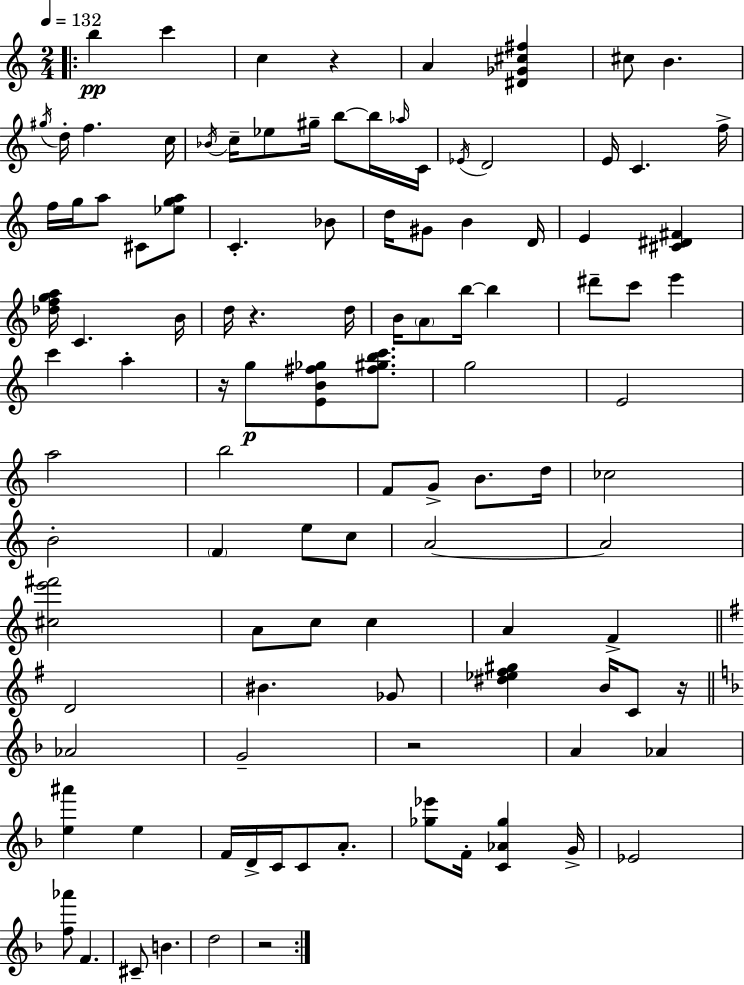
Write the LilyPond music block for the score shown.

{
  \clef treble
  \numericTimeSignature
  \time 2/4
  \key a \minor
  \tempo 4 = 132
  \repeat volta 2 { \bar ".|:" b''4\pp c'''4 | c''4 r4 | a'4 <dis' ges' cis'' fis''>4 | cis''8 b'4. | \break \acciaccatura { gis''16 } d''16-. f''4. c''16 | \acciaccatura { bes'16 } c''16-- ees''8 gis''16-- b''8~ b''16 \grace { aes''16 } c'16 | \acciaccatura { ees'16 } d'2 | e'16 c'4. f''16-> | \break f''16 g''16 a''8 cis'8 <ees'' g'' a''>8 | c'4.-. bes'8 | d''16 gis'8 b'4 d'16 | e'4 <cis' dis' fis'>4 | \break <des'' f'' g'' a''>16 c'4. b'16 | d''16 r4. d''16 | b'16 \parenthesize a'8 b''16~ b''4 | dis'''8-- c'''8 e'''4 | \break c'''4 a''4-. | r16 g''8\p <e' b' fis'' ges''>8 <fis'' gis'' b'' c'''>8. | g''2 | e'2 | \break a''2 | b''2 | f'8 g'8-> b'8. d''16 | ces''2 | \break b'2-. | \parenthesize f'4 e''8 c''8 | a'2~ | a'2 | \break <cis'' e''' fis'''>2 | a'8 c''8 c''4 | a'4 f'4-> | \bar "||" \break \key g \major d'2 | bis'4. ges'8 | <dis'' ees'' fis'' gis''>4 b'16 c'8 r16 | \bar "||" \break \key d \minor aes'2 | g'2-- | r2 | a'4 aes'4 | \break <e'' ais'''>4 e''4 | f'16 d'16-> c'16 c'8 a'8.-. | <ges'' ees'''>8 f'16-. <c' aes' ges''>4 g'16-> | ees'2 | \break <f'' aes'''>8 f'4. | cis'8-- b'4. | d''2 | r2 | \break }
}